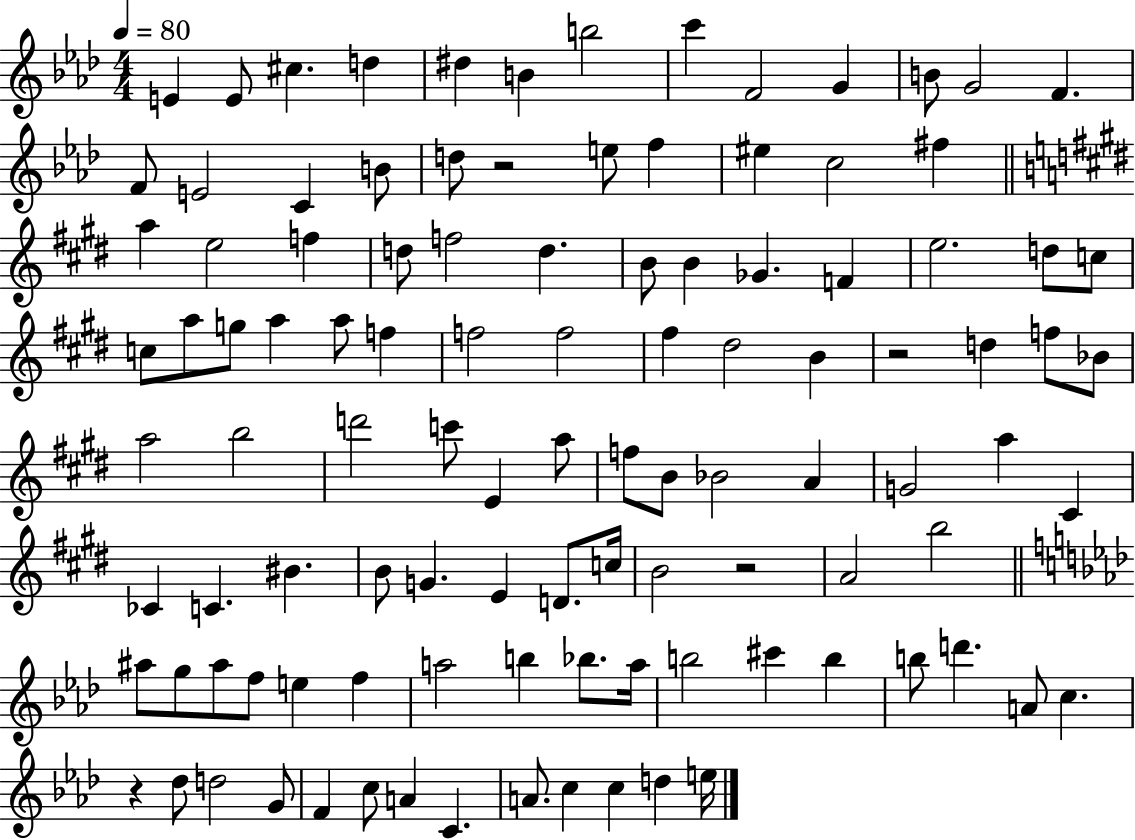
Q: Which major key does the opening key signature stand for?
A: Ab major